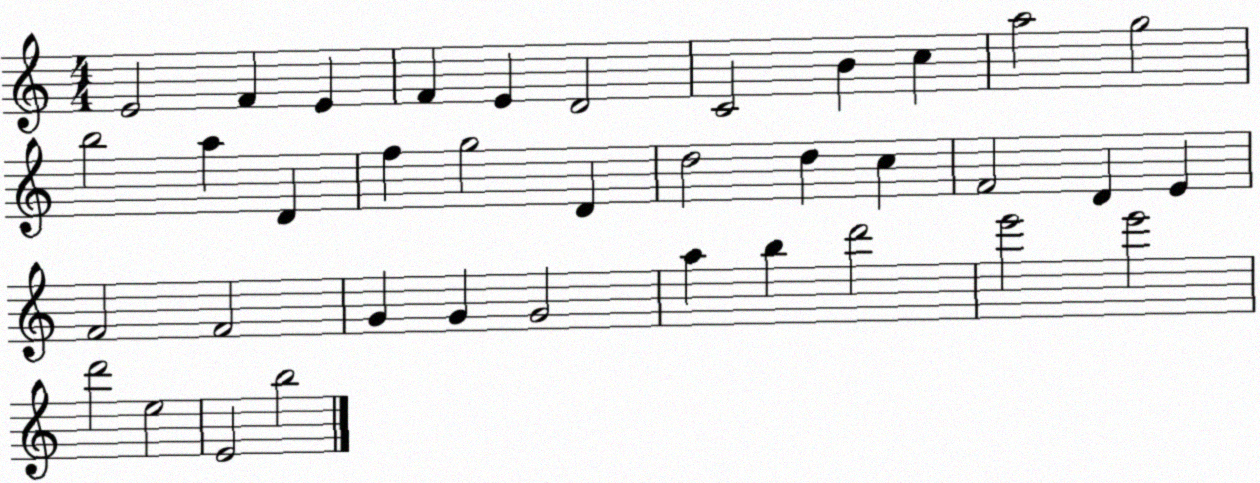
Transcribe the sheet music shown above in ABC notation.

X:1
T:
M:4/4
L:1/8
K:C
E4 F2 E2 | F2 E2 D4 | C4 B2 c2 | a4 g4 |
b4 a2 D2 | f2 g4 D2 | d4 d2 c2 | F4 D2 E2 |
F4 F4 | G2 G2 G4 | a2 b2 d'4 | e'4 e'4 |
d'4 e4 | E4 b4 |]